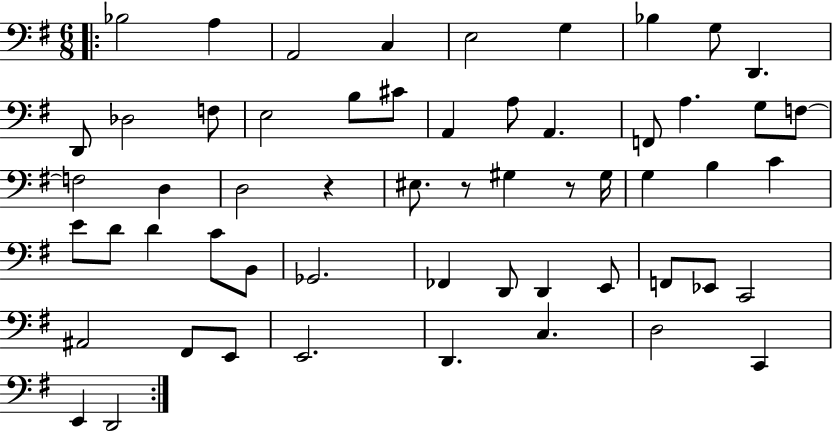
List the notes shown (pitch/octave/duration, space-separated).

Bb3/h A3/q A2/h C3/q E3/h G3/q Bb3/q G3/e D2/q. D2/e Db3/h F3/e E3/h B3/e C#4/e A2/q A3/e A2/q. F2/e A3/q. G3/e F3/e F3/h D3/q D3/h R/q E#3/e. R/e G#3/q R/e G#3/s G3/q B3/q C4/q E4/e D4/e D4/q C4/e B2/e Gb2/h. Fb2/q D2/e D2/q E2/e F2/e Eb2/e C2/h A#2/h F#2/e E2/e E2/h. D2/q. C3/q. D3/h C2/q E2/q D2/h